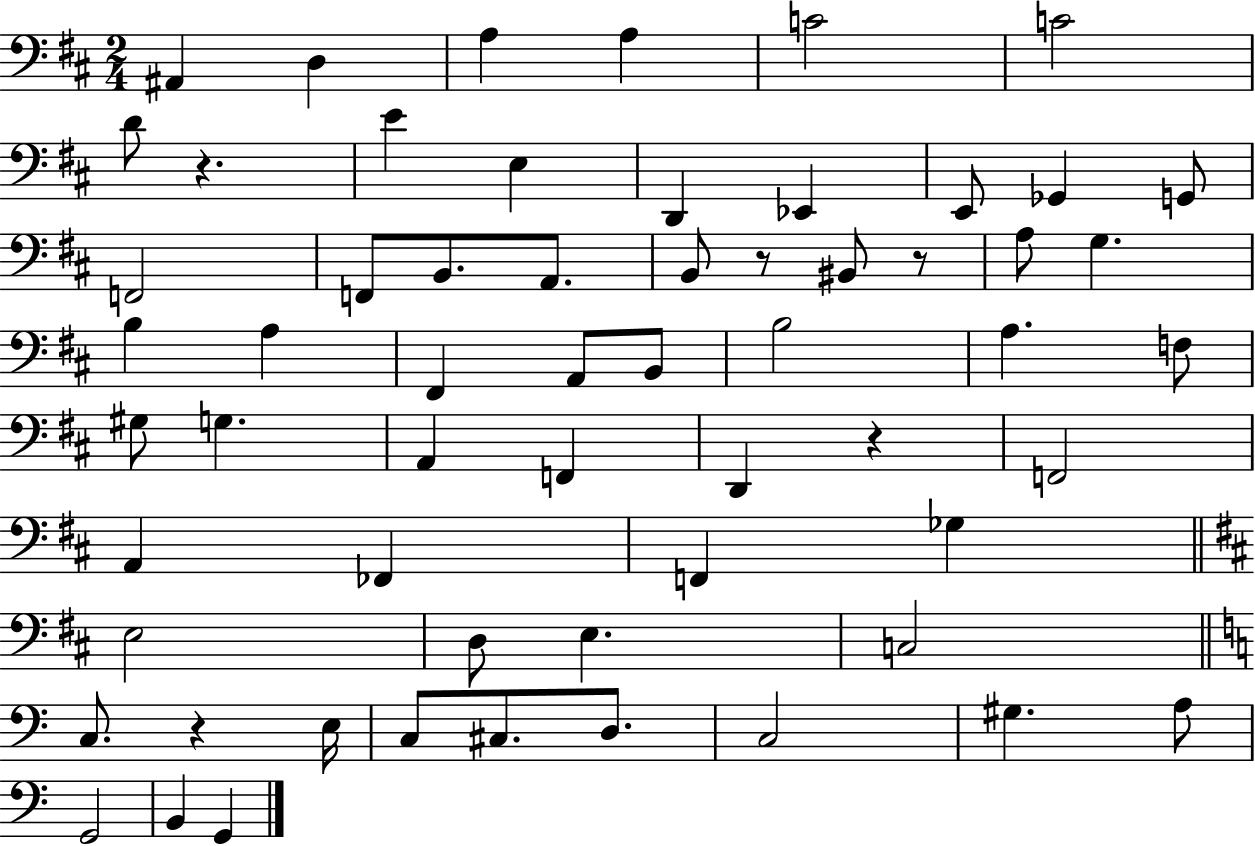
A#2/q D3/q A3/q A3/q C4/h C4/h D4/e R/q. E4/q E3/q D2/q Eb2/q E2/e Gb2/q G2/e F2/h F2/e B2/e. A2/e. B2/e R/e B#2/e R/e A3/e G3/q. B3/q A3/q F#2/q A2/e B2/e B3/h A3/q. F3/e G#3/e G3/q. A2/q F2/q D2/q R/q F2/h A2/q Fb2/q F2/q Gb3/q E3/h D3/e E3/q. C3/h C3/e. R/q E3/s C3/e C#3/e. D3/e. C3/h G#3/q. A3/e G2/h B2/q G2/q